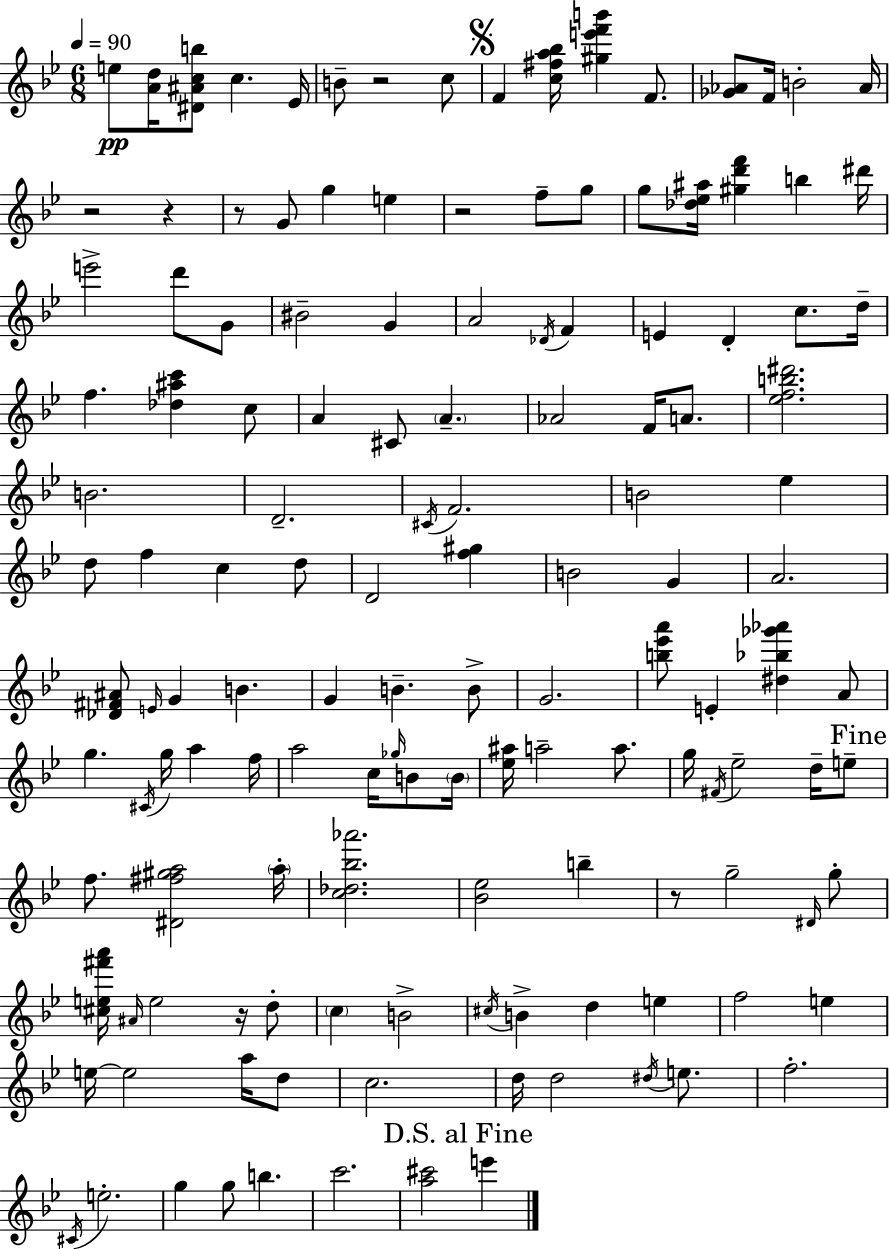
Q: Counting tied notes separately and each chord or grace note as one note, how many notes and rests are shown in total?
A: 138